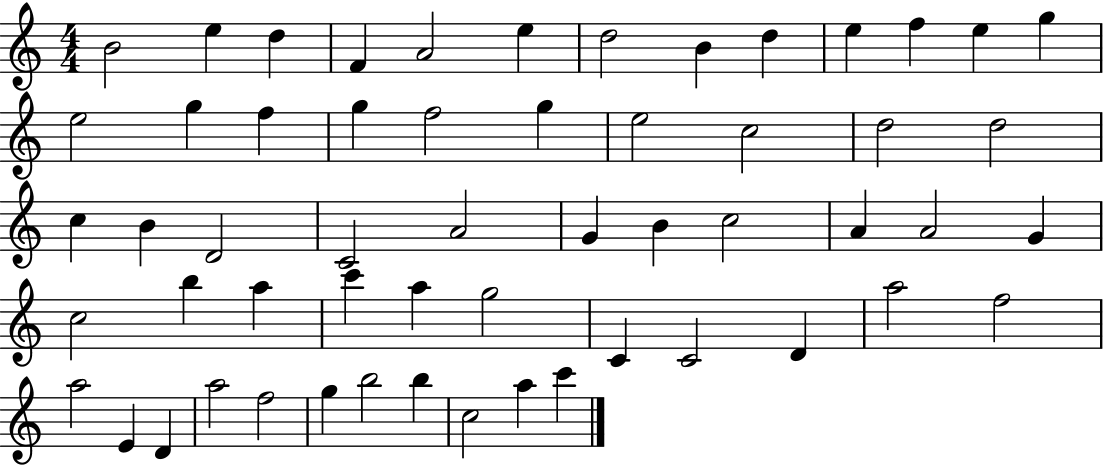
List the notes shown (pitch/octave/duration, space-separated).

B4/h E5/q D5/q F4/q A4/h E5/q D5/h B4/q D5/q E5/q F5/q E5/q G5/q E5/h G5/q F5/q G5/q F5/h G5/q E5/h C5/h D5/h D5/h C5/q B4/q D4/h C4/h A4/h G4/q B4/q C5/h A4/q A4/h G4/q C5/h B5/q A5/q C6/q A5/q G5/h C4/q C4/h D4/q A5/h F5/h A5/h E4/q D4/q A5/h F5/h G5/q B5/h B5/q C5/h A5/q C6/q